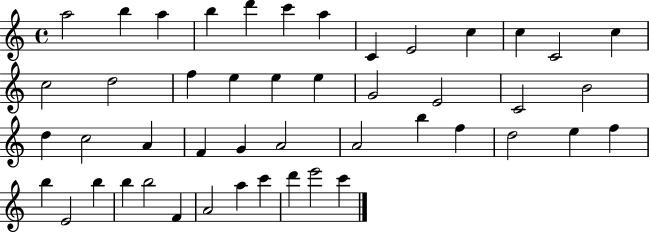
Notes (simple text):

A5/h B5/q A5/q B5/q D6/q C6/q A5/q C4/q E4/h C5/q C5/q C4/h C5/q C5/h D5/h F5/q E5/q E5/q E5/q G4/h E4/h C4/h B4/h D5/q C5/h A4/q F4/q G4/q A4/h A4/h B5/q F5/q D5/h E5/q F5/q B5/q E4/h B5/q B5/q B5/h F4/q A4/h A5/q C6/q D6/q E6/h C6/q